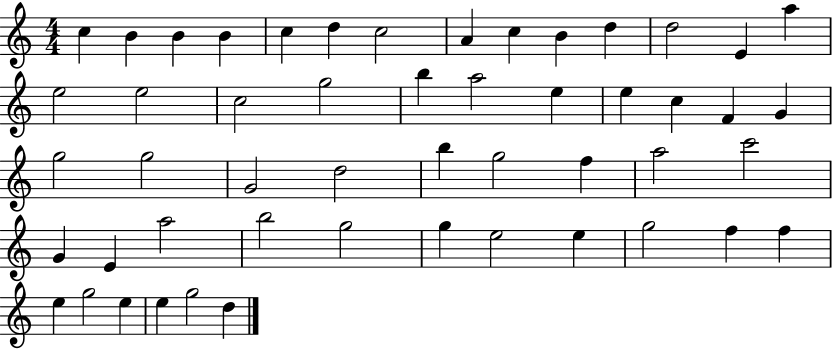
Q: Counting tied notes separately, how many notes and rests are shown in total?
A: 51